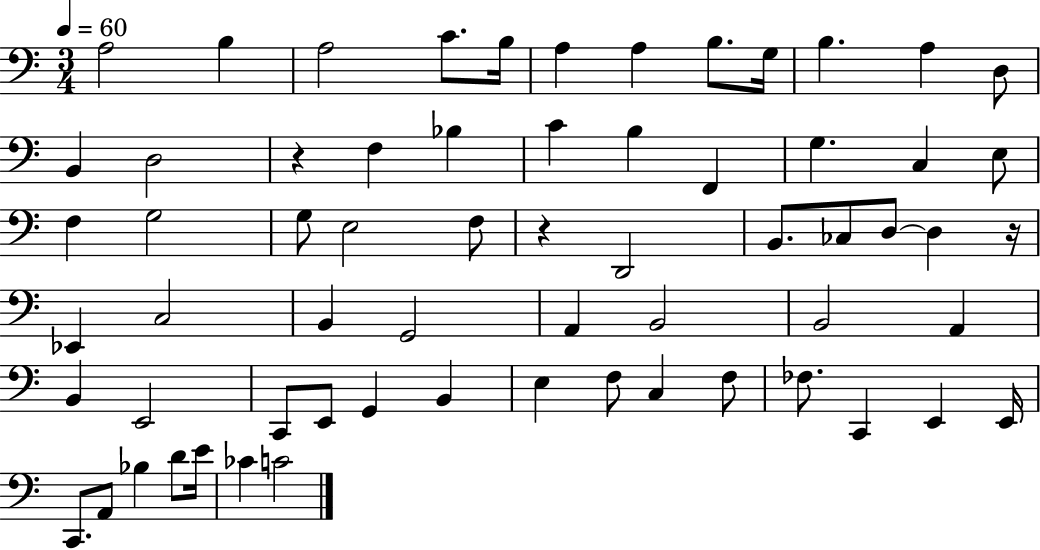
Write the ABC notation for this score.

X:1
T:
M:3/4
L:1/8
Q:1/4=60
K:C clef=bass
A,4 B,2 | A,4 C3/2 B,/2 | A,2 A,2 B,3/2 G,/2 | B,3 A,2 D, |
B,,2 D,4 | z2 F,2 _B,2 | C2 B,2 F,,2 | G,3 C,2 E, |
F,2 G,4 | G, E,4 F, | z2 D,,4 | B,,3/2 _C, D,- D,2 z/2 |
_E,,2 C,4 | B,,2 G,,4 | A,,2 B,,4 | B,,4 A,,2 |
B,,2 E,,4 | C,, E,, G,,2 B,,2 | E,2 F, C,2 F, | _F,3/2 C,,2 E,,2 E,,/2 |
C,,3/2 A,, _B,2 D E/2 | _C2 =C4 |]